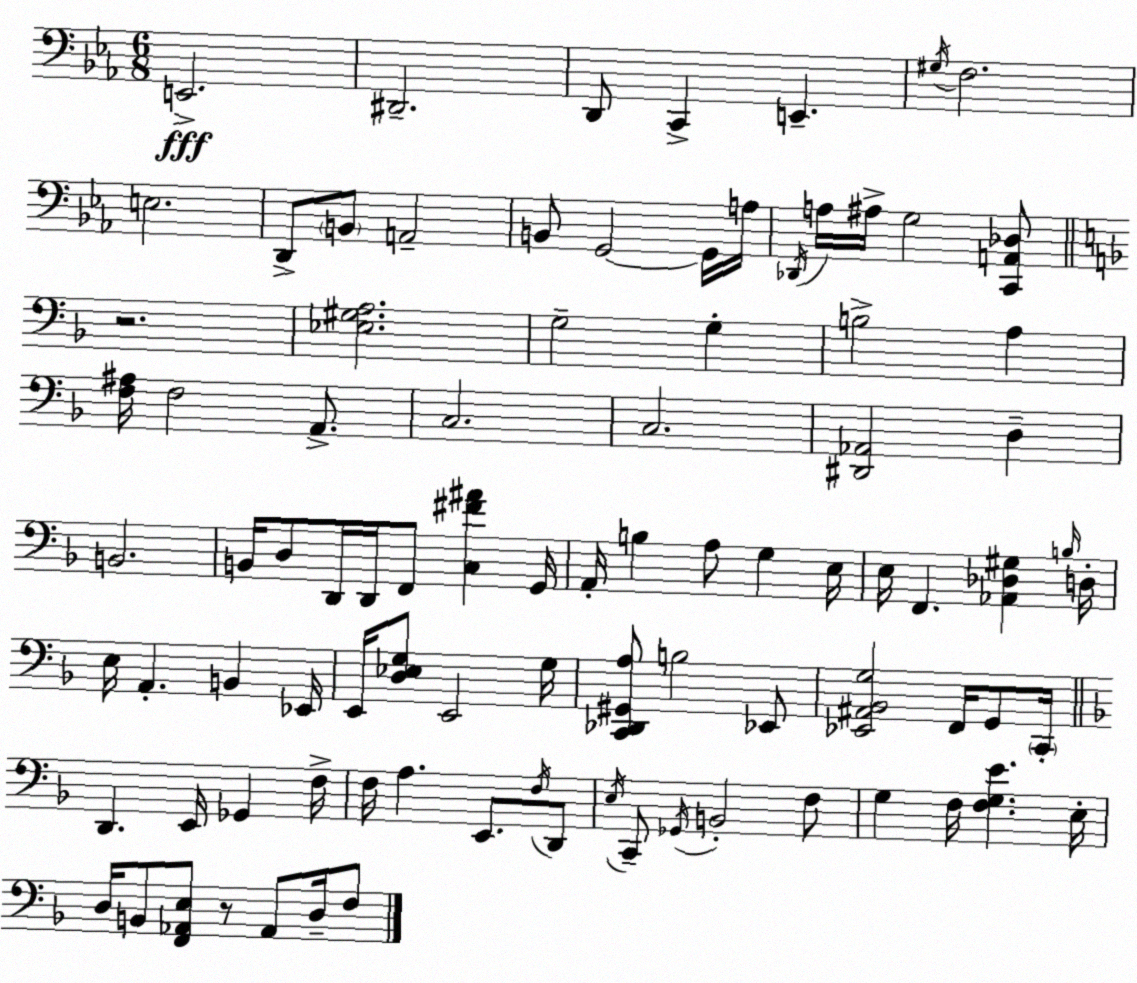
X:1
T:
M:6/8
L:1/8
K:Eb clef=bass
!fff!!accent!=E,,6 | !tenuto!^D,,6 | D,, !accent!C,,2 !tenuto!=E,,3 | {/^G,/2} F,6 |
=E,6 | !accent!D,, =B,, !tenuto!=A,,4 | =B,, G,,4- G,,/2 =A,/2 | {/_D,,/2} =A,/2 !accent!^A,/2 G,4 [C,,=A,,_D,] ||
K:F clef=bass
z6 | [_E,^G,A,]6 | !tenuto!G,4 .G,2 | !accent!=B,4 A,2 |
[F,^A,]/2 F,4 !accent!=A,,3/2 | C,6 | C,6 | [^D,,_A,,]4 !tenuto!=D,2 |
=B,,6 | =B,,/2 D, D,,/2 D,,/2 F,, [C,^F^A]2 G,,/2 | .A,,/2 =B,2 A, G,2 E,/2 | E,/2 F,,3 [_A,,_D,^G,]2 {=B,/2} .=D,/2 |
E,/2 .A,,3 =B,,2 _E,,/2 | E,,/2 [D,_E,G,] =E,,4 G,/2 | [C,,_D,,^G,,A,] =B,4 _E,, | [_E,,^A,,B,,G,]4 F,,/2 G,, .C,,/2 ||
K:F clef=bass
D,,3 E,,/2 _G,,2 !accent!F,/2 | F,/2 A,3 E,,3/2 {/F,/2} D,, | {/E,/2} !tenuto!C,, {/_G,,/2} .=B,,4 F, | G,2 F,/2 [F,G,E]3 .E,/2 |
D,/2 =B,, [F,,_A,,E,] z _A,, !tenuto!D,/2 F, |]